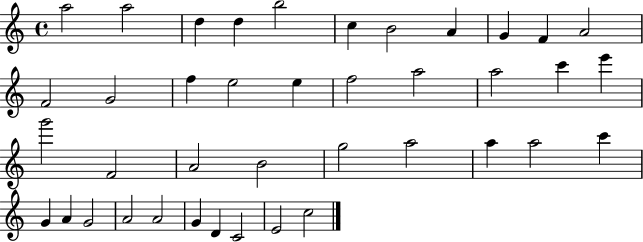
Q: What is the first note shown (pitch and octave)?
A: A5